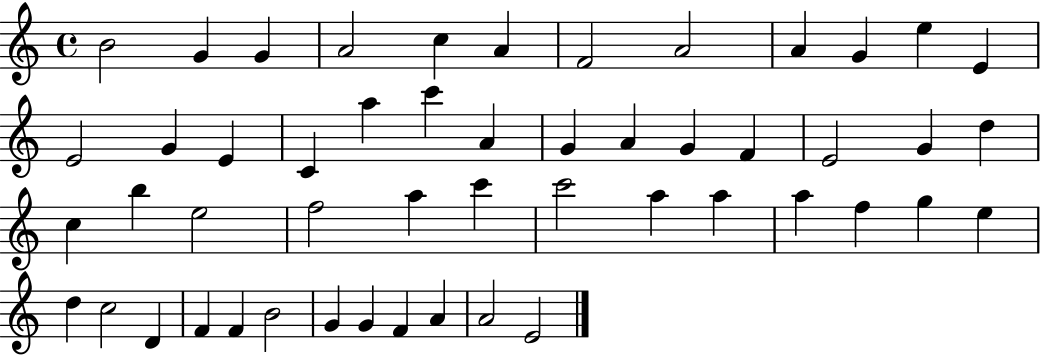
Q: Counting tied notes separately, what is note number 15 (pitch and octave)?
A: E4